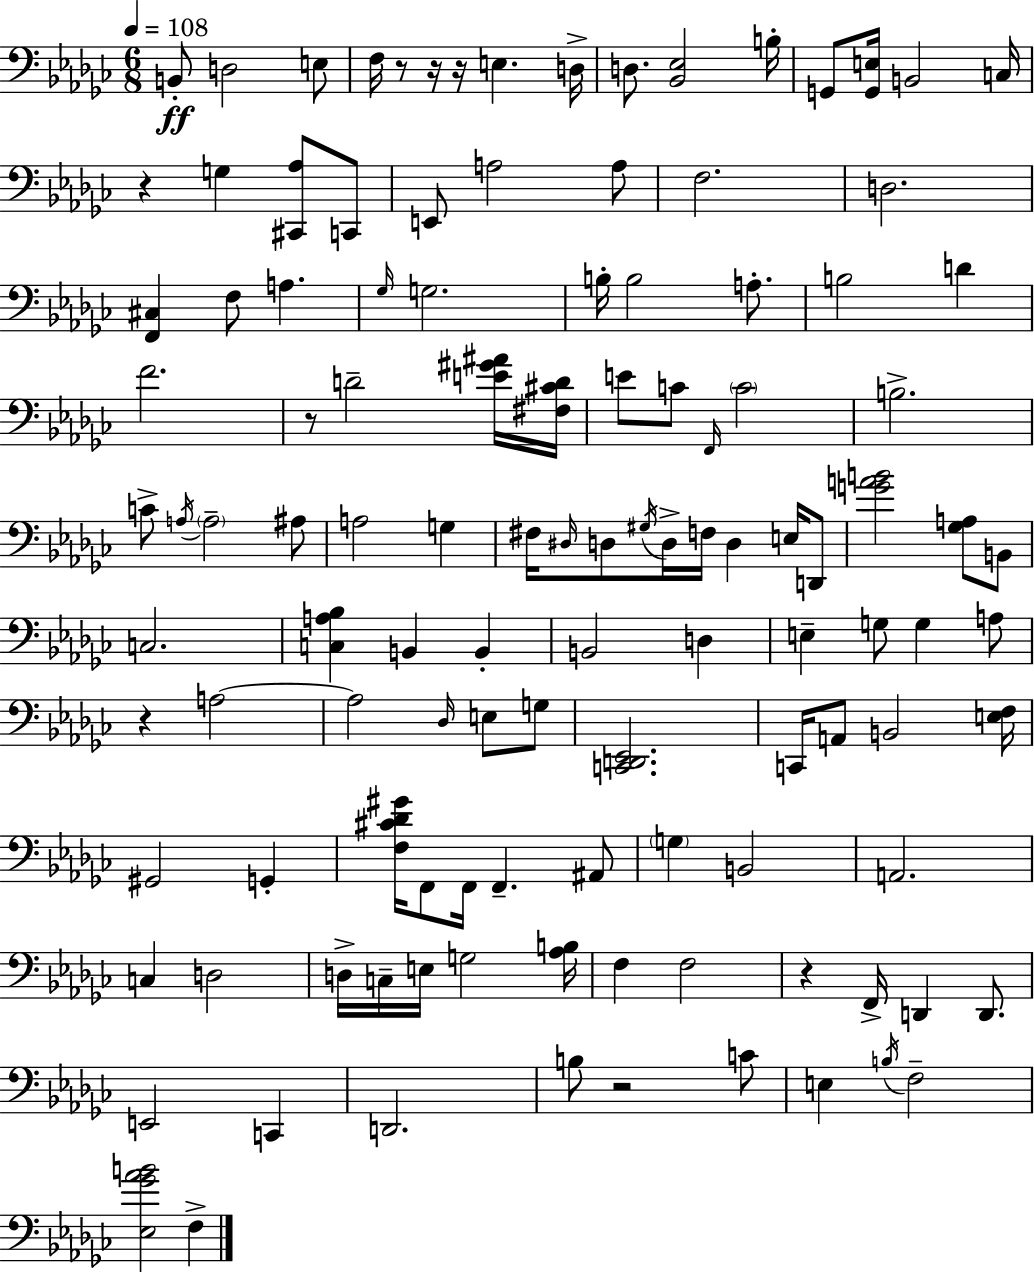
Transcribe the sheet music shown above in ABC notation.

X:1
T:
M:6/8
L:1/8
Q:1/4=108
K:Ebm clef=bass
!ff!.=B,, =D,4 =E, | F,/2 z z/2 z/2 =E,3 !accent!=D,/2 | =D,3/2 [B,,E,]4 .=B,/2 | =G,, [=G,,=E,]/2 =B,,4 =C,/2 |
z2 =G,2 [^C,,A,] =C,, | =E,, =A,4 =A, | F,6 | =D,6 |
[F,,^C,]2 F, =A,3 | {G,/2} =G,6 | .=B,/2 =B,4 .=A,3/2 | =B,4 =D2 |
F6 | z !tenuto!=D4 [=E^G^A]/2 [^F,^C=D]/2 | =E =C {F,,/2} =C4 | !accent!=B,6 |
!accent!=C {/=A,/2} !tenuto!=A,4 ^A, | =A,4 =G,2 | ^F,/2 {^D,/2} =D, {/^G,/2} !accent!=D,/2 =F,/2 =D,2 =E,/2 =D,, | [=G=A=B]4 [_G,=A,] =B,, |
=C,6 | [=C,=A,B,]2 =B,,2 .=B,,2 | =B,,4 =D,2 | !tenuto!=E,2 =G, =G,2 =A, |
z2 =A,4- | =A,4 {D,/2} =E, =G, | [=C,,=D,,E,,]6 | =C,,/2 =A,, =B,,4 [=E,F,]/2 |
^G,,4 .=G,,2 | [F,^CD^G]/2 F,, F,,/2 !tenuto!F,,3 ^A,, | =G,2 =B,,4 | =A,,6 |
=C,2 =D,4 | !accent!=D,/2 !tenuto!=C,/2 =E,/2 =G,4 [A,=B,]/2 | F,2 F,4 | z2 !accent!F,,/2 =D,,2 =D,,3/2 |
=E,,4 =C,,2 | =D,,6 | =B, z4 =C | =E,2 {/=B,/2} !tenuto!F,4 |
[E,GA=B]4 !accent!F,2 |]